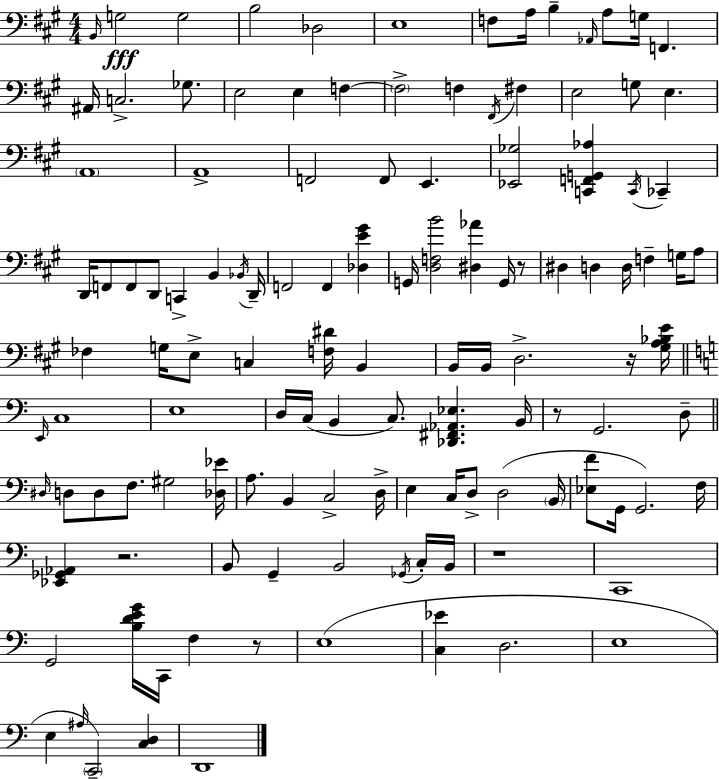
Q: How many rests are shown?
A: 6